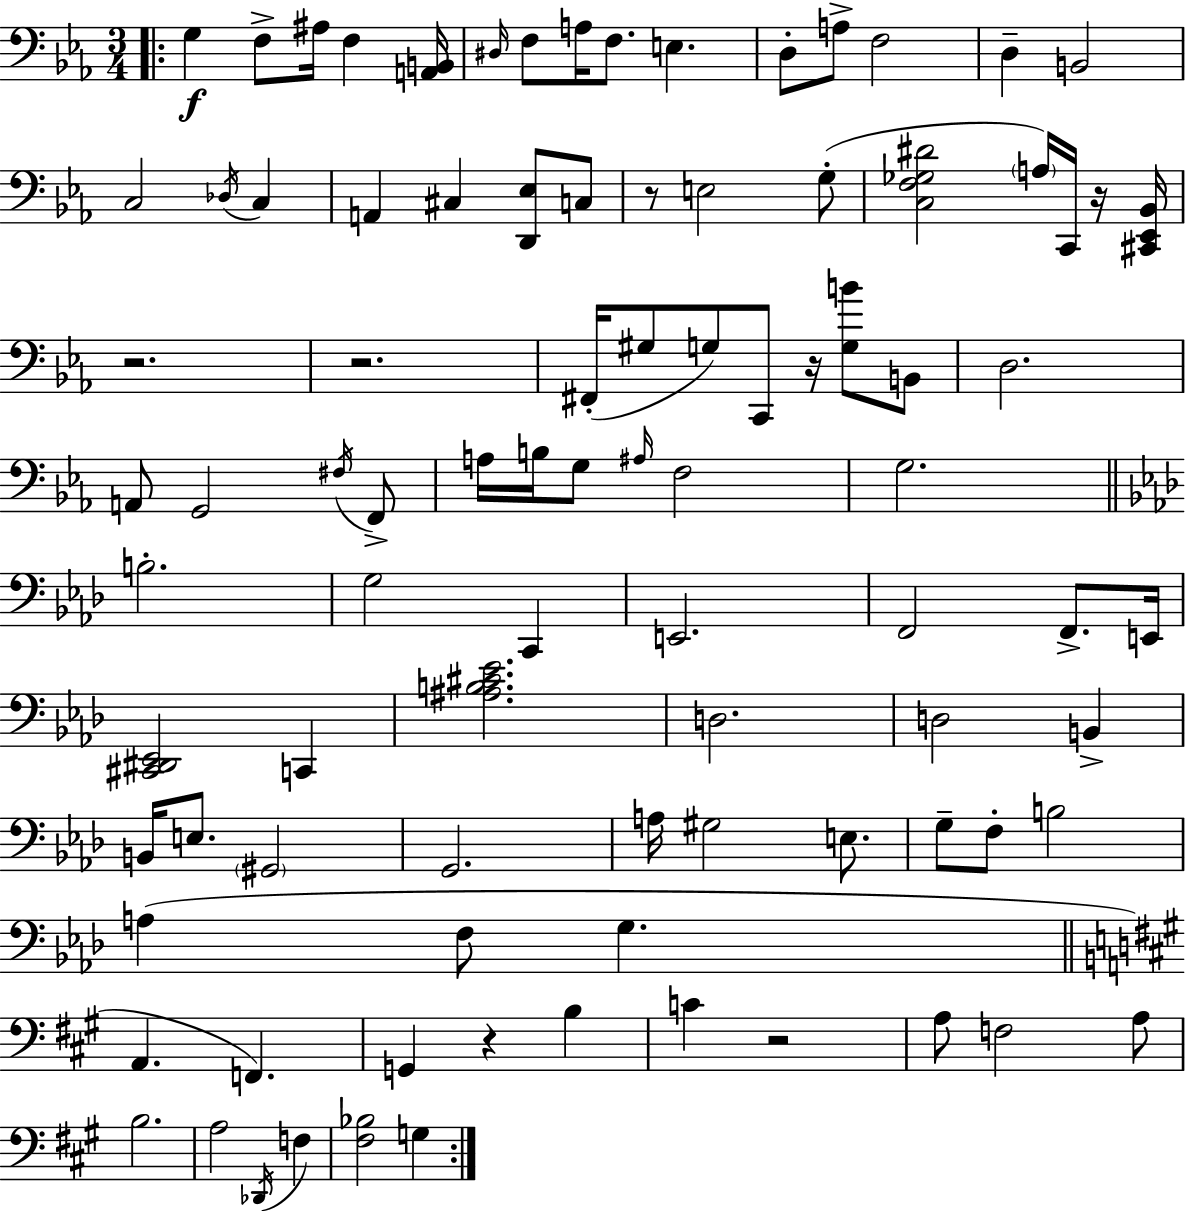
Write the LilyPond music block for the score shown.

{
  \clef bass
  \numericTimeSignature
  \time 3/4
  \key ees \major
  \repeat volta 2 { \bar ".|:" g4\f f8-> ais16 f4 <a, b,>16 | \grace { dis16 } f8 a16 f8. e4. | d8-. a8-> f2 | d4-- b,2 | \break c2 \acciaccatura { des16 } c4 | a,4 cis4 <d, ees>8 c8 | r8 e2 g8-.( | <c f ges dis'>2 \parenthesize a16) c,16 r16 <cis, ees, bes,>16 | \break r2. | r2. | fis,16-.( gis8 g8) c,8 r16 <g b'>8 b,8 | d2. | \break a,8 g,2 \acciaccatura { fis16 } f,8-> | a16 b16 g8 \grace { ais16 } f2 | g2. | \bar "||" \break \key aes \major b2.-. | g2 c,4 | e,2. | f,2 f,8.-> e,16 | \break <cis, dis, ees,>2 c,4 | <ais b cis' ees'>2. | d2. | d2 b,4-> | \break b,16 e8. \parenthesize gis,2 | g,2. | a16 gis2 e8. | g8-- f8-. b2 | \break a4( f8 g4. | \bar "||" \break \key a \major a,4. f,4.) | g,4 r4 b4 | c'4 r2 | a8 f2 a8 | \break b2. | a2 \acciaccatura { des,16 } f4 | <fis bes>2 g4 | }
}